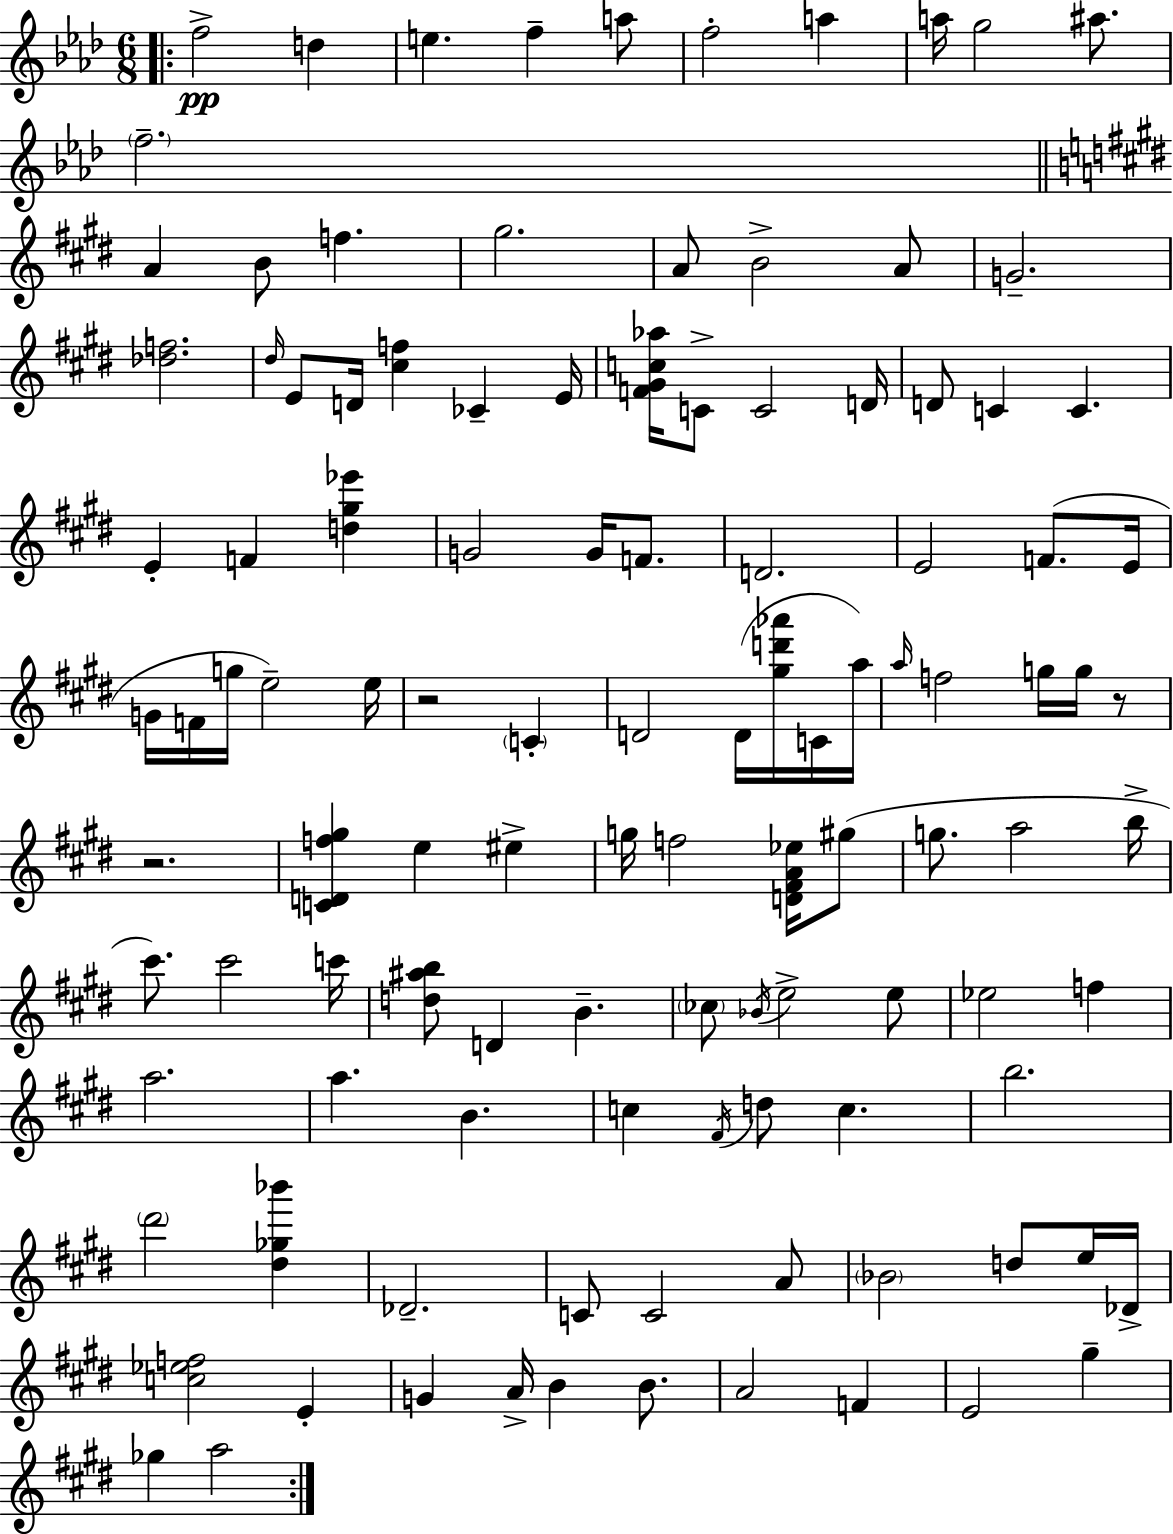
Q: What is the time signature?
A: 6/8